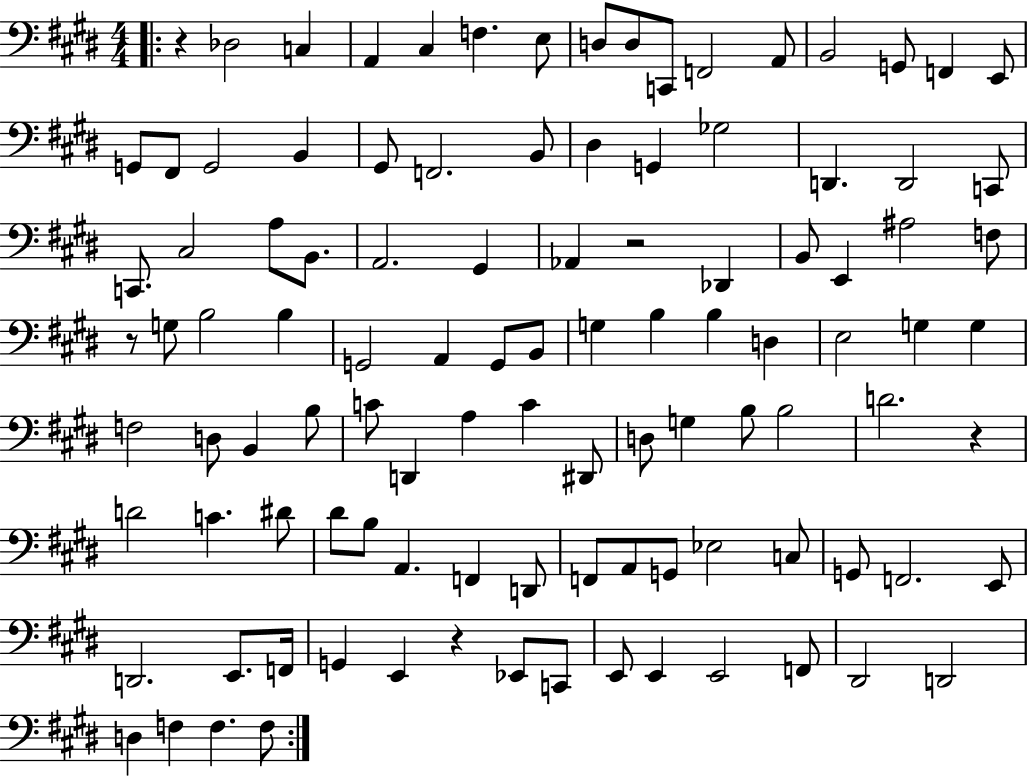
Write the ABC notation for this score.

X:1
T:
M:4/4
L:1/8
K:E clef=bass
|: z2 _D,4 =C,2 | A,,2 C,2 =F,3 E, | =D, =D, =C,, =F,,4 A,, | B,,4 =G,, =F,,2 E,, |
=G,, F,, =G,,4 B,,2 | G,, =F,,6 B,, | D,2 =G,,2 _G,4 | =D,,3 =D,,4 =C,, |
=C,,3/2 ^C,4 A, B,,3/2 | A,,6 G,,2 | _A,,2 z4 _D,,2 | B,, E,,2 ^A,4 =F, |
z =G, B,4 B,2 | =G,,4 A,,2 =G,, B,, | =G,2 B,2 B,2 =D,2 | E,4 =G,2 =G,2 |
=F,4 =D, B,,2 B, | =C =D,,2 A,2 =C2 ^D,, | =D, =G,2 B, B,4 | =D6 z2 |
=D4 =C3 ^D | D B, A,,3 =F,,2 =D,, | =F,, A,, =G,, _E,4 =C, | =G,, =F,,6 E,, |
=D,,6 E,,3/2 =F,,/2 | =G,,2 E,,2 z2 _E,, =C,, | E,, E,,2 E,,4 =F,, | D,,4 =D,,4 |
=D,2 =F,2 =F,3 =F, :|